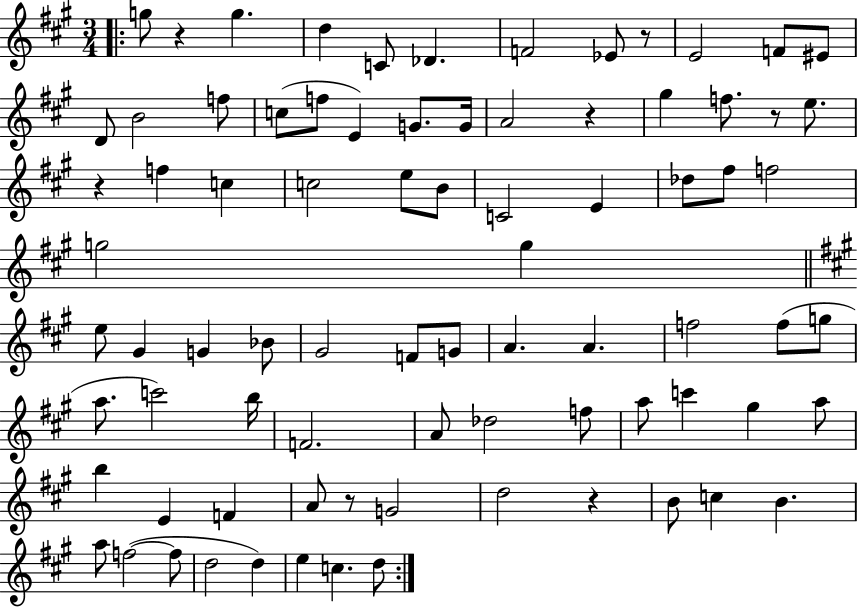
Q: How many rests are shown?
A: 7